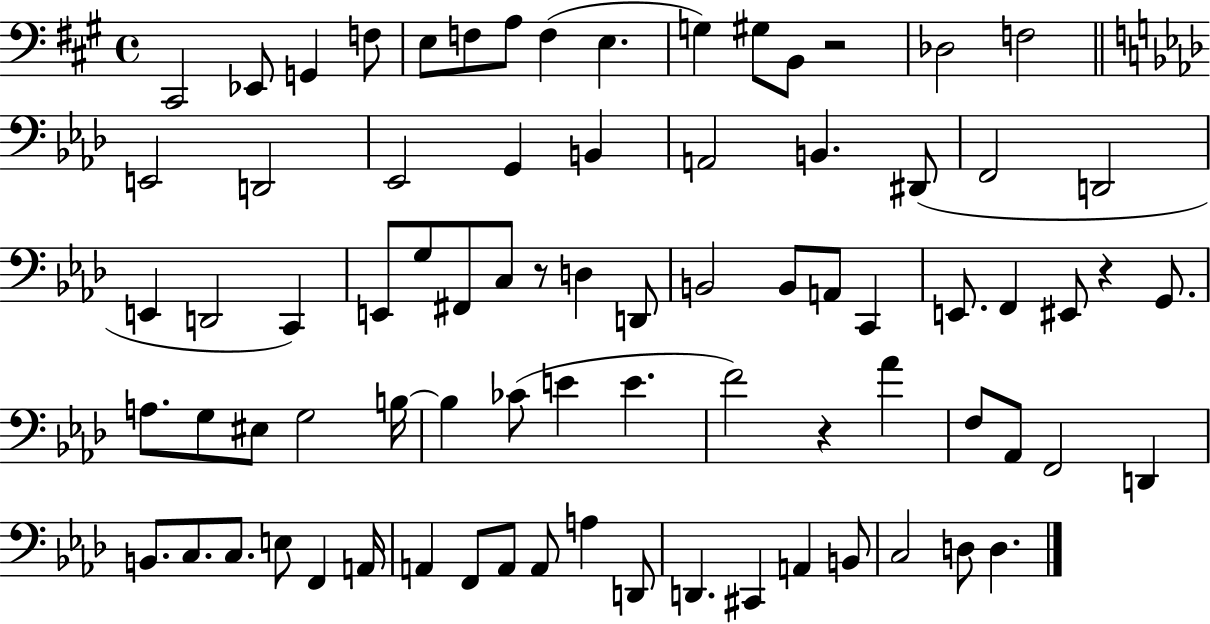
C#2/h Eb2/e G2/q F3/e E3/e F3/e A3/e F3/q E3/q. G3/q G#3/e B2/e R/h Db3/h F3/h E2/h D2/h Eb2/h G2/q B2/q A2/h B2/q. D#2/e F2/h D2/h E2/q D2/h C2/q E2/e G3/e F#2/e C3/e R/e D3/q D2/e B2/h B2/e A2/e C2/q E2/e. F2/q E#2/e R/q G2/e. A3/e. G3/e E#3/e G3/h B3/s B3/q Cb4/e E4/q E4/q. F4/h R/q Ab4/q F3/e Ab2/e F2/h D2/q B2/e. C3/e. C3/e. E3/e F2/q A2/s A2/q F2/e A2/e A2/e A3/q D2/e D2/q. C#2/q A2/q B2/e C3/h D3/e D3/q.